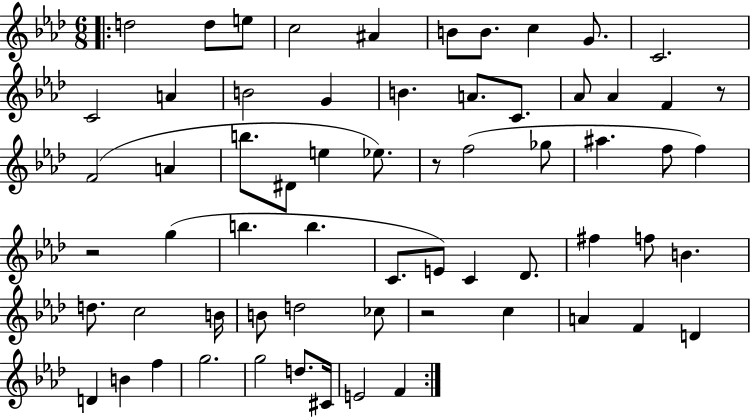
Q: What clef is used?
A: treble